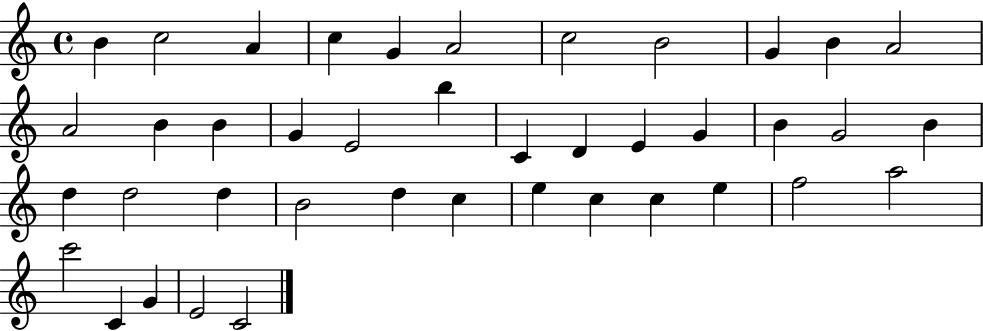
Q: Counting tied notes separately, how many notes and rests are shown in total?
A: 41